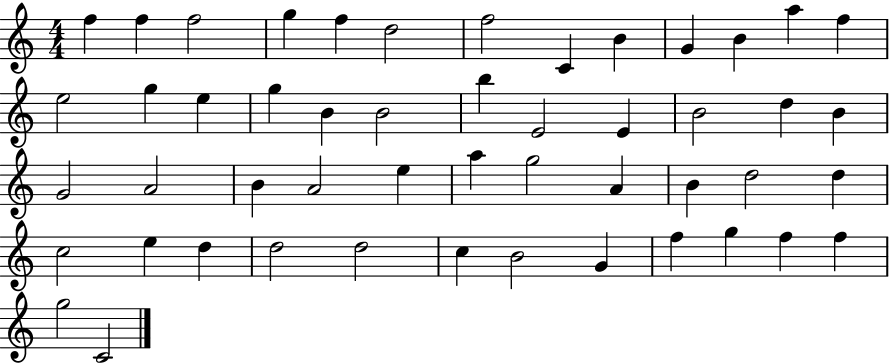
X:1
T:
M:4/4
L:1/8
K:C
f2 f2 f4 | g2 f2 d4 | f4 C2 B2 | G2 B2 a2 f2 |
e4 g2 e2 | g2 B2 B4 | b2 E4 E2 | B4 d2 B2 |
G4 A4 | B2 A4 e2 | a2 g4 A2 | B2 d4 d2 |
c4 e2 d2 | d4 d4 | c2 B4 G2 | f2 g2 f2 f2 |
g4 C4 |]